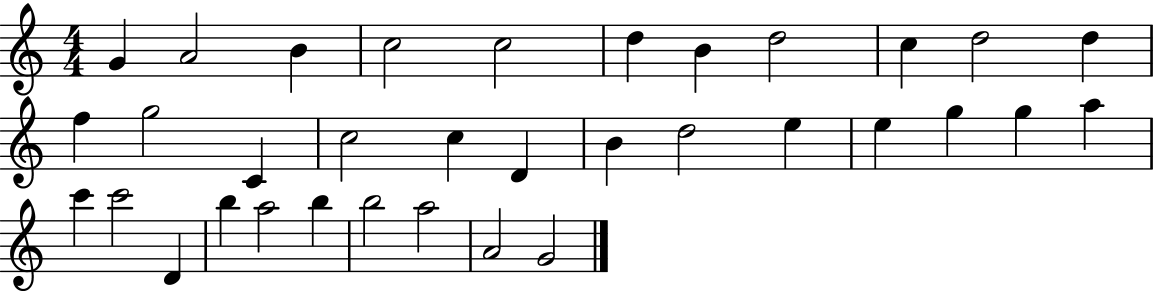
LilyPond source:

{
  \clef treble
  \numericTimeSignature
  \time 4/4
  \key c \major
  g'4 a'2 b'4 | c''2 c''2 | d''4 b'4 d''2 | c''4 d''2 d''4 | \break f''4 g''2 c'4 | c''2 c''4 d'4 | b'4 d''2 e''4 | e''4 g''4 g''4 a''4 | \break c'''4 c'''2 d'4 | b''4 a''2 b''4 | b''2 a''2 | a'2 g'2 | \break \bar "|."
}